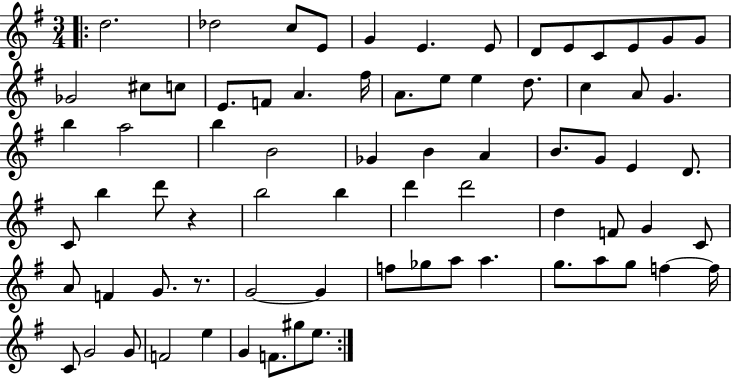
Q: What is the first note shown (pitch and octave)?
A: D5